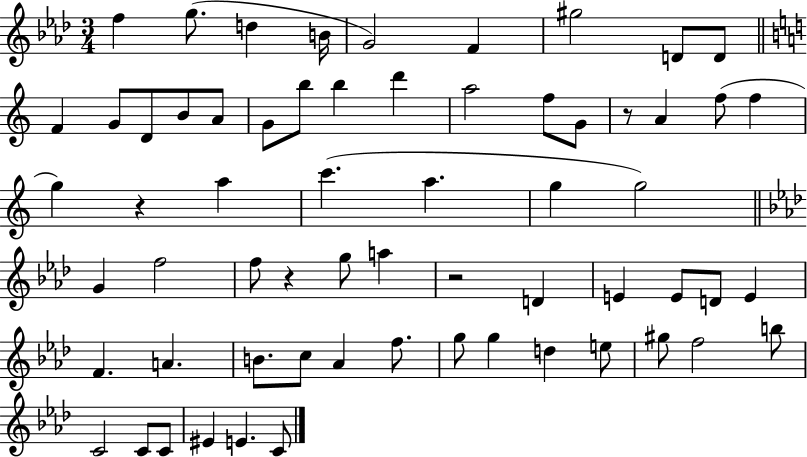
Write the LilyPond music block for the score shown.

{
  \clef treble
  \numericTimeSignature
  \time 3/4
  \key aes \major
  f''4 g''8.( d''4 b'16 | g'2) f'4 | gis''2 d'8 d'8 | \bar "||" \break \key c \major f'4 g'8 d'8 b'8 a'8 | g'8 b''8 b''4 d'''4 | a''2 f''8 g'8 | r8 a'4 f''8( f''4 | \break g''4) r4 a''4 | c'''4.( a''4. | g''4 g''2) | \bar "||" \break \key f \minor g'4 f''2 | f''8 r4 g''8 a''4 | r2 d'4 | e'4 e'8 d'8 e'4 | \break f'4. a'4. | b'8. c''8 aes'4 f''8. | g''8 g''4 d''4 e''8 | gis''8 f''2 b''8 | \break c'2 c'8 c'8 | eis'4 e'4. c'8 | \bar "|."
}